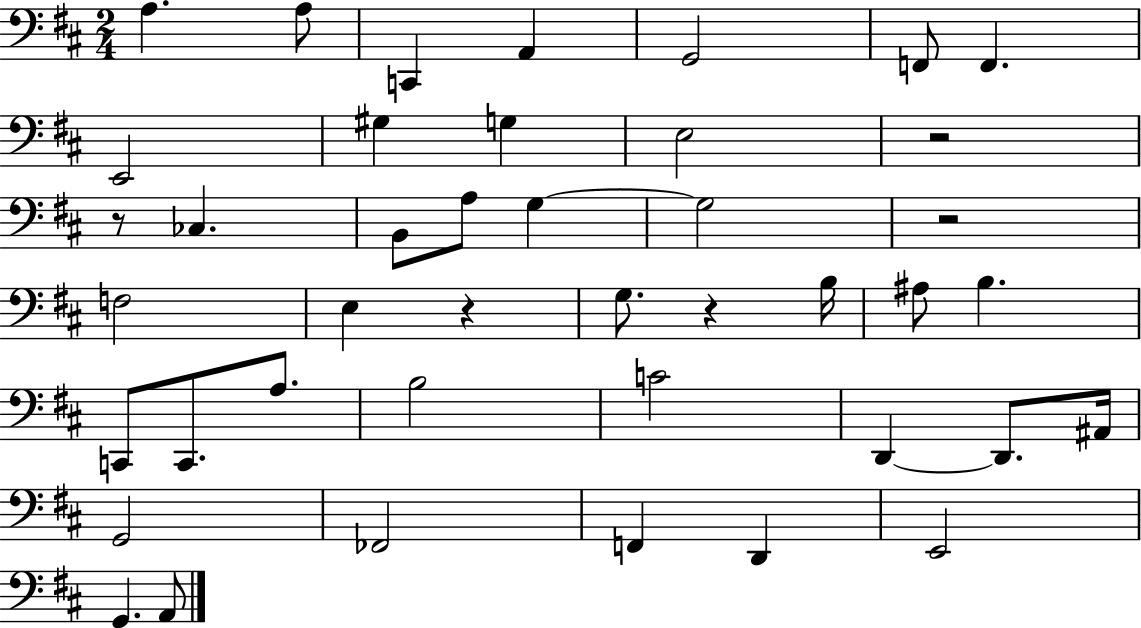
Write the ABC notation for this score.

X:1
T:
M:2/4
L:1/8
K:D clef=bass
A,3 A, | =C,,2 A,,2 | G,,4 | =F,, =F,,3 |
E,,4 | ^G,2 =G,2 | E,4 | z4 |
z _C,3 | B,, A, G,2- | G,4 | z4 |
=F,4 | E,2 z2 | G,3/2 z2 B,/2 | ^A, B,3 |
=C,, =C,,3/2 A,3/2 | B,4 | =C4 | D,,2- D,,3/2 ^A,,/2 |
G,,4 | _F,,4 | =F,,2 D,,2 | E,,4 |
G,,3 A,, |]